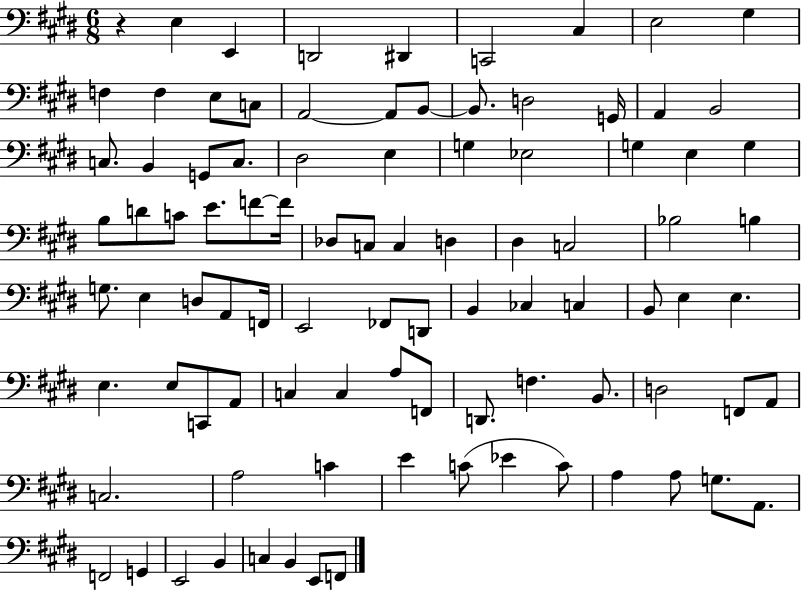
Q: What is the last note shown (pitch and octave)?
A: F2